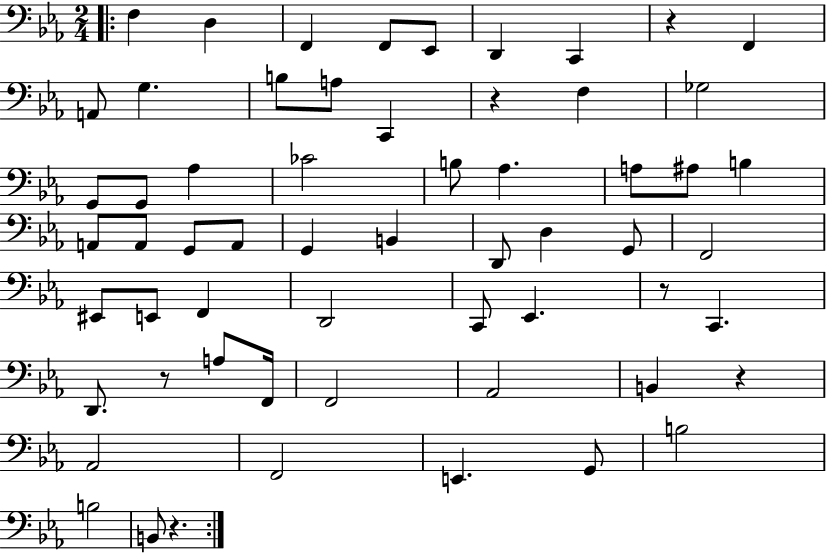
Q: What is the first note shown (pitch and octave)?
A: F3